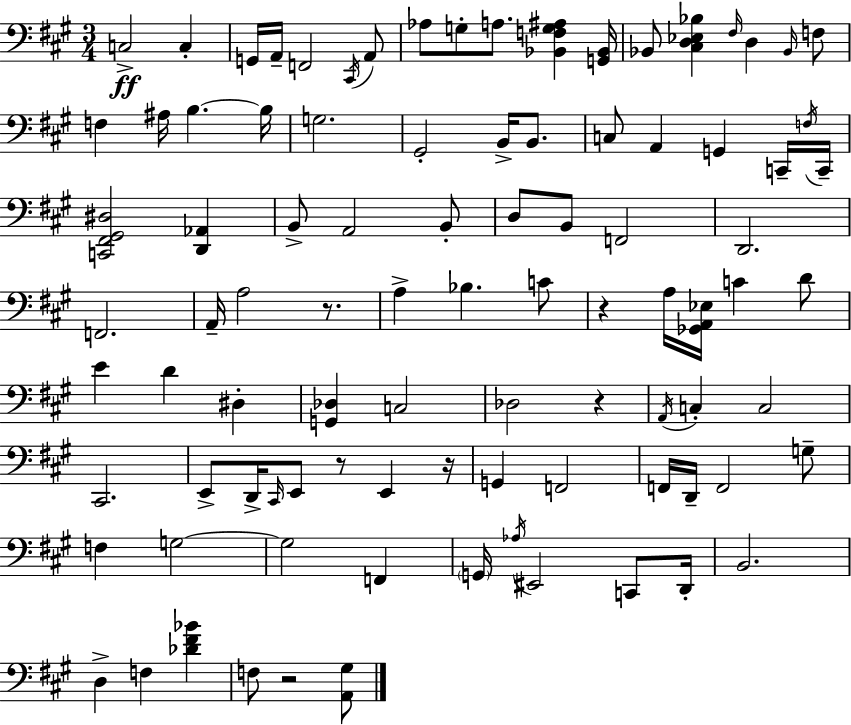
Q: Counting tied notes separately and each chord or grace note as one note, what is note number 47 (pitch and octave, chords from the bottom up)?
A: C4